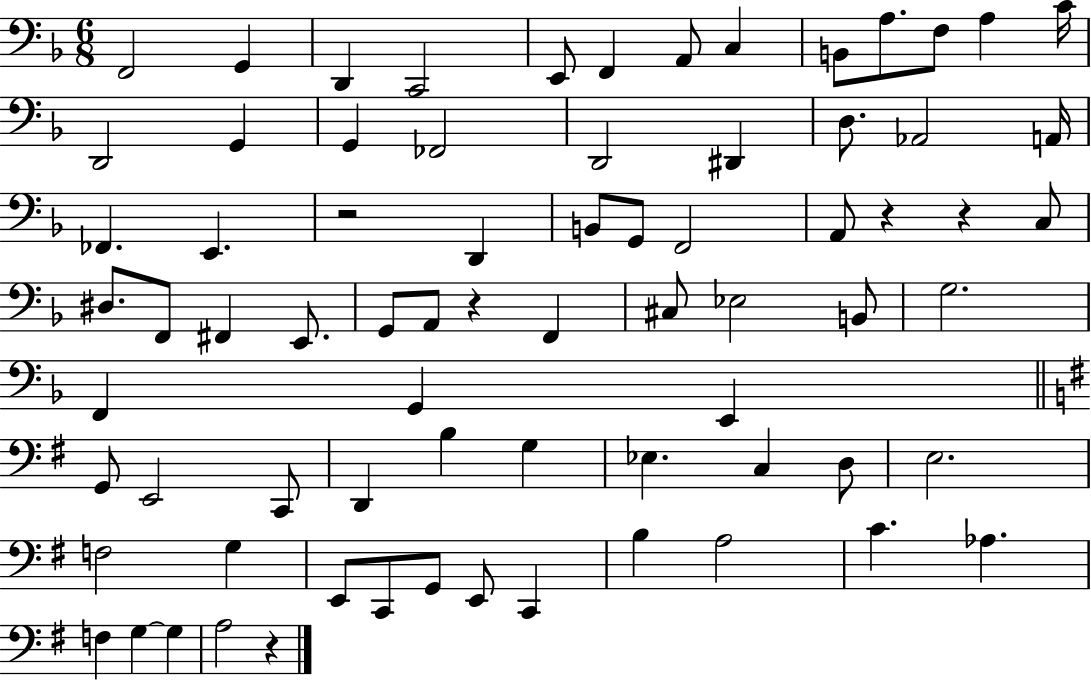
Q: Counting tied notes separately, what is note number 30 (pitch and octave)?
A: C3